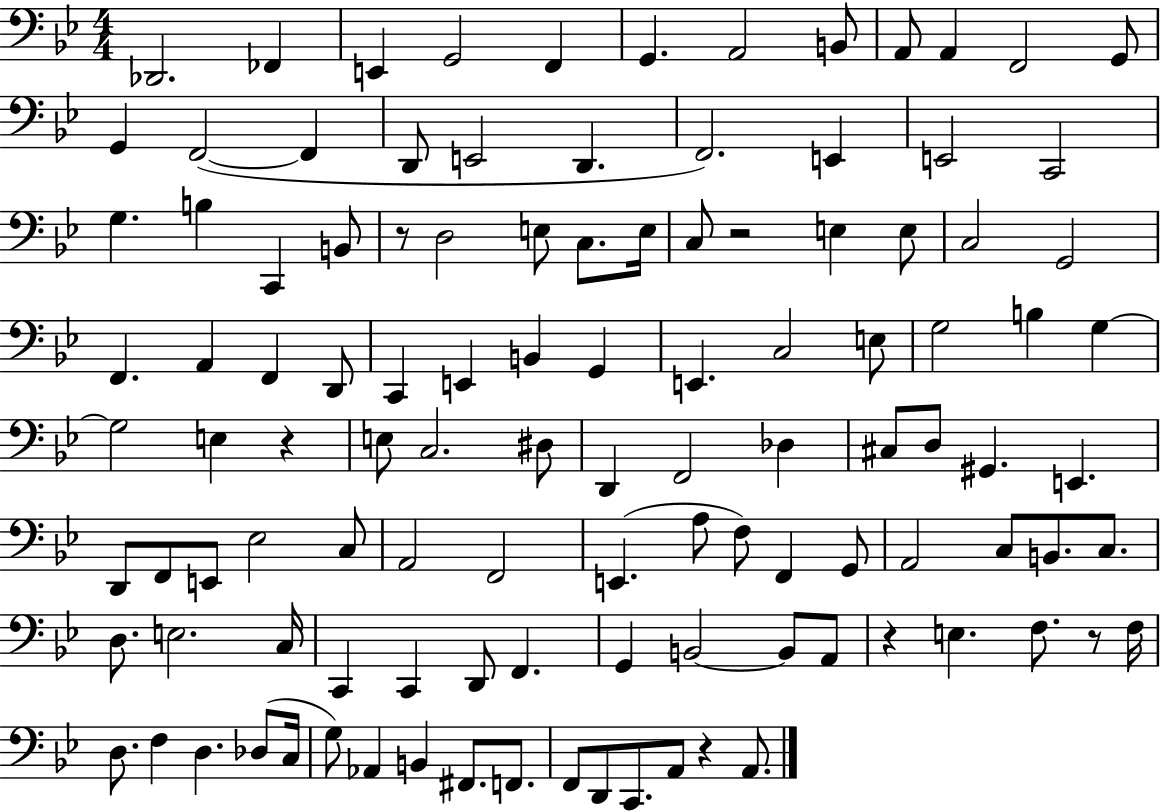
Db2/h. Fb2/q E2/q G2/h F2/q G2/q. A2/h B2/e A2/e A2/q F2/h G2/e G2/q F2/h F2/q D2/e E2/h D2/q. F2/h. E2/q E2/h C2/h G3/q. B3/q C2/q B2/e R/e D3/h E3/e C3/e. E3/s C3/e R/h E3/q E3/e C3/h G2/h F2/q. A2/q F2/q D2/e C2/q E2/q B2/q G2/q E2/q. C3/h E3/e G3/h B3/q G3/q G3/h E3/q R/q E3/e C3/h. D#3/e D2/q F2/h Db3/q C#3/e D3/e G#2/q. E2/q. D2/e F2/e E2/e Eb3/h C3/e A2/h F2/h E2/q. A3/e F3/e F2/q G2/e A2/h C3/e B2/e. C3/e. D3/e. E3/h. C3/s C2/q C2/q D2/e F2/q. G2/q B2/h B2/e A2/e R/q E3/q. F3/e. R/e F3/s D3/e. F3/q D3/q. Db3/e C3/s G3/e Ab2/q B2/q F#2/e. F2/e. F2/e D2/e C2/e. A2/e R/q A2/e.